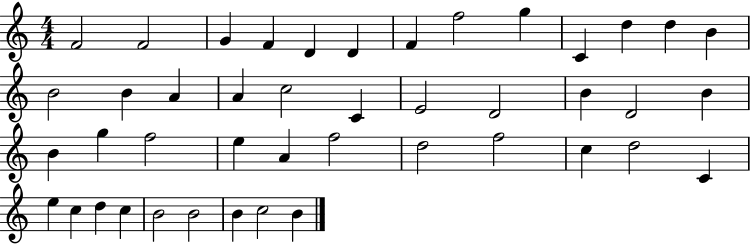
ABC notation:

X:1
T:
M:4/4
L:1/8
K:C
F4 F4 | G2 F2 D2 D2 | F2 f4 g2 | C2 d2 d2 B2 |
B4 B2 A2 | A2 c4 C2 | E4 D4 | B2 D4 B2 |
B2 g2 f4 | e2 A2 f4 | d4 f4 | c2 d4 C2 |
e2 c2 d2 c2 | B4 B4 | B2 c4 B2 |]